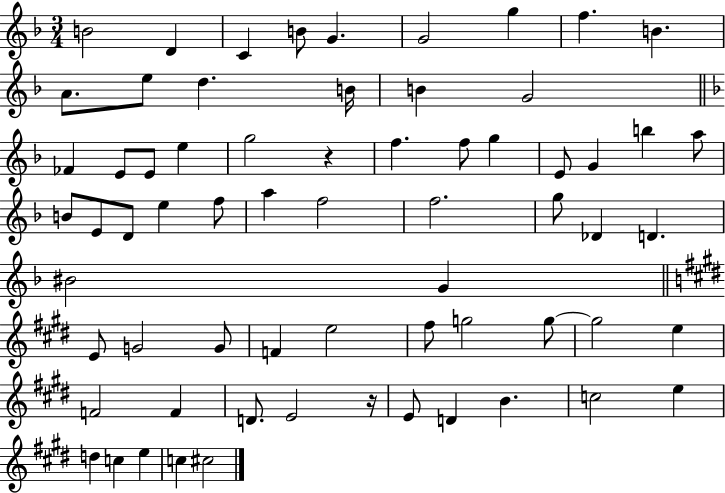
X:1
T:
M:3/4
L:1/8
K:F
=B4 D2 | C2 =B G3 | G4 g2 | f3 =B3 |
A3/2 e d3 =B/2 | =B2 G4 ||
K:Dm
_F2 E E e2 | g4 z2 | f3 f g2 | E G2 =b2 a |
=B E D e2 f | a2 f4 | f6 | g _D2 =D3 |
^B4 G2 ||
K:E
E =G4 =G | =F2 e4 | f =g4 =g- | =g4 e2 |
=F4 =F2 | =D3/2 E4 z/2 | E =D2 B3 | =c4 e2 |
=d2 =c2 e2 | =c2 ^c4 |]